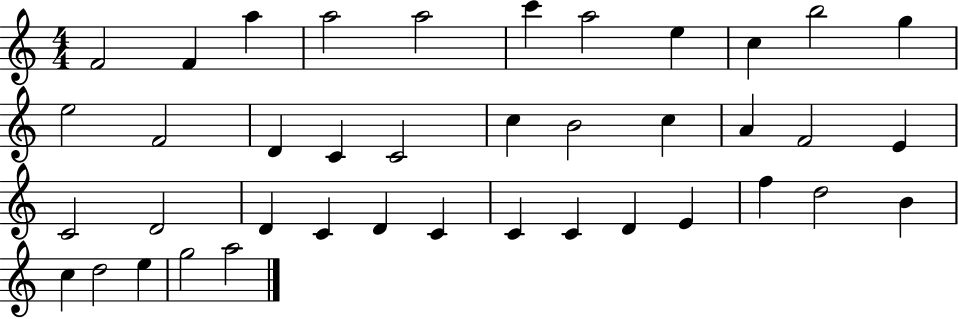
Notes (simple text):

F4/h F4/q A5/q A5/h A5/h C6/q A5/h E5/q C5/q B5/h G5/q E5/h F4/h D4/q C4/q C4/h C5/q B4/h C5/q A4/q F4/h E4/q C4/h D4/h D4/q C4/q D4/q C4/q C4/q C4/q D4/q E4/q F5/q D5/h B4/q C5/q D5/h E5/q G5/h A5/h